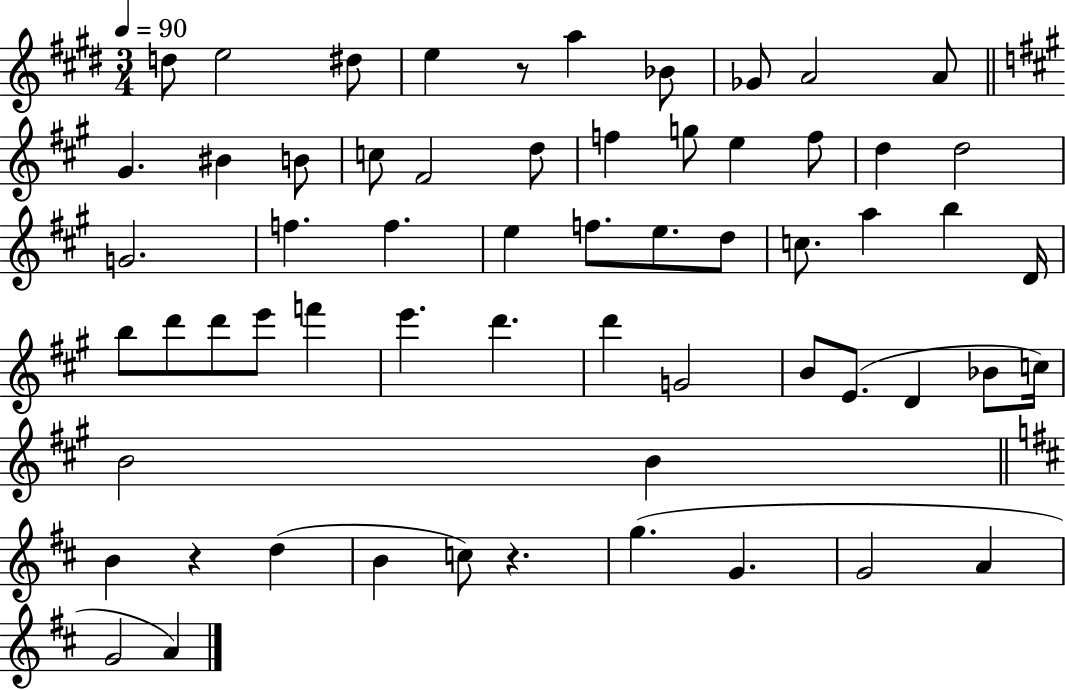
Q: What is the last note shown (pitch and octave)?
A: A4